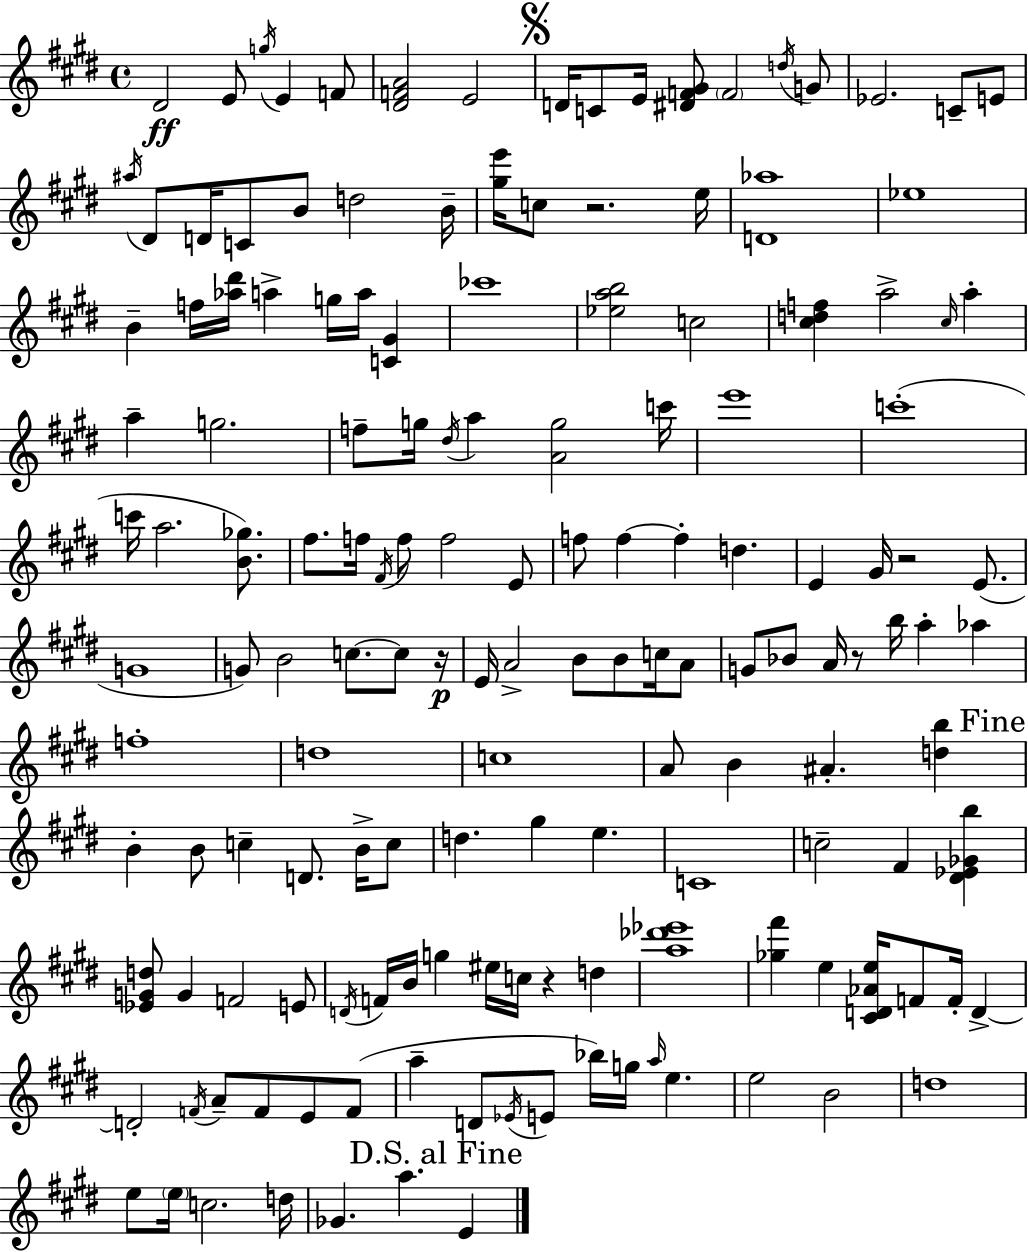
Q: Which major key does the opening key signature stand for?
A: E major